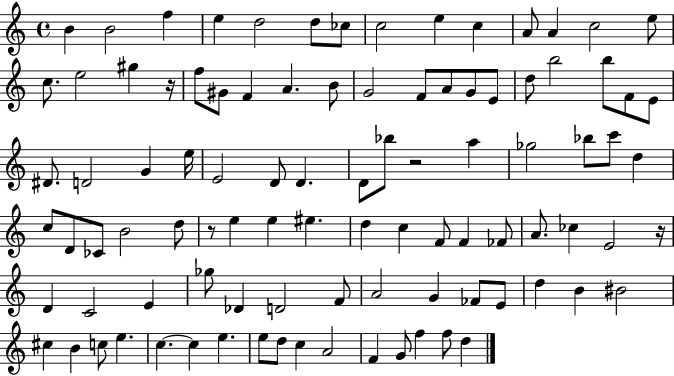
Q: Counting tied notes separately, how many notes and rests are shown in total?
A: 96